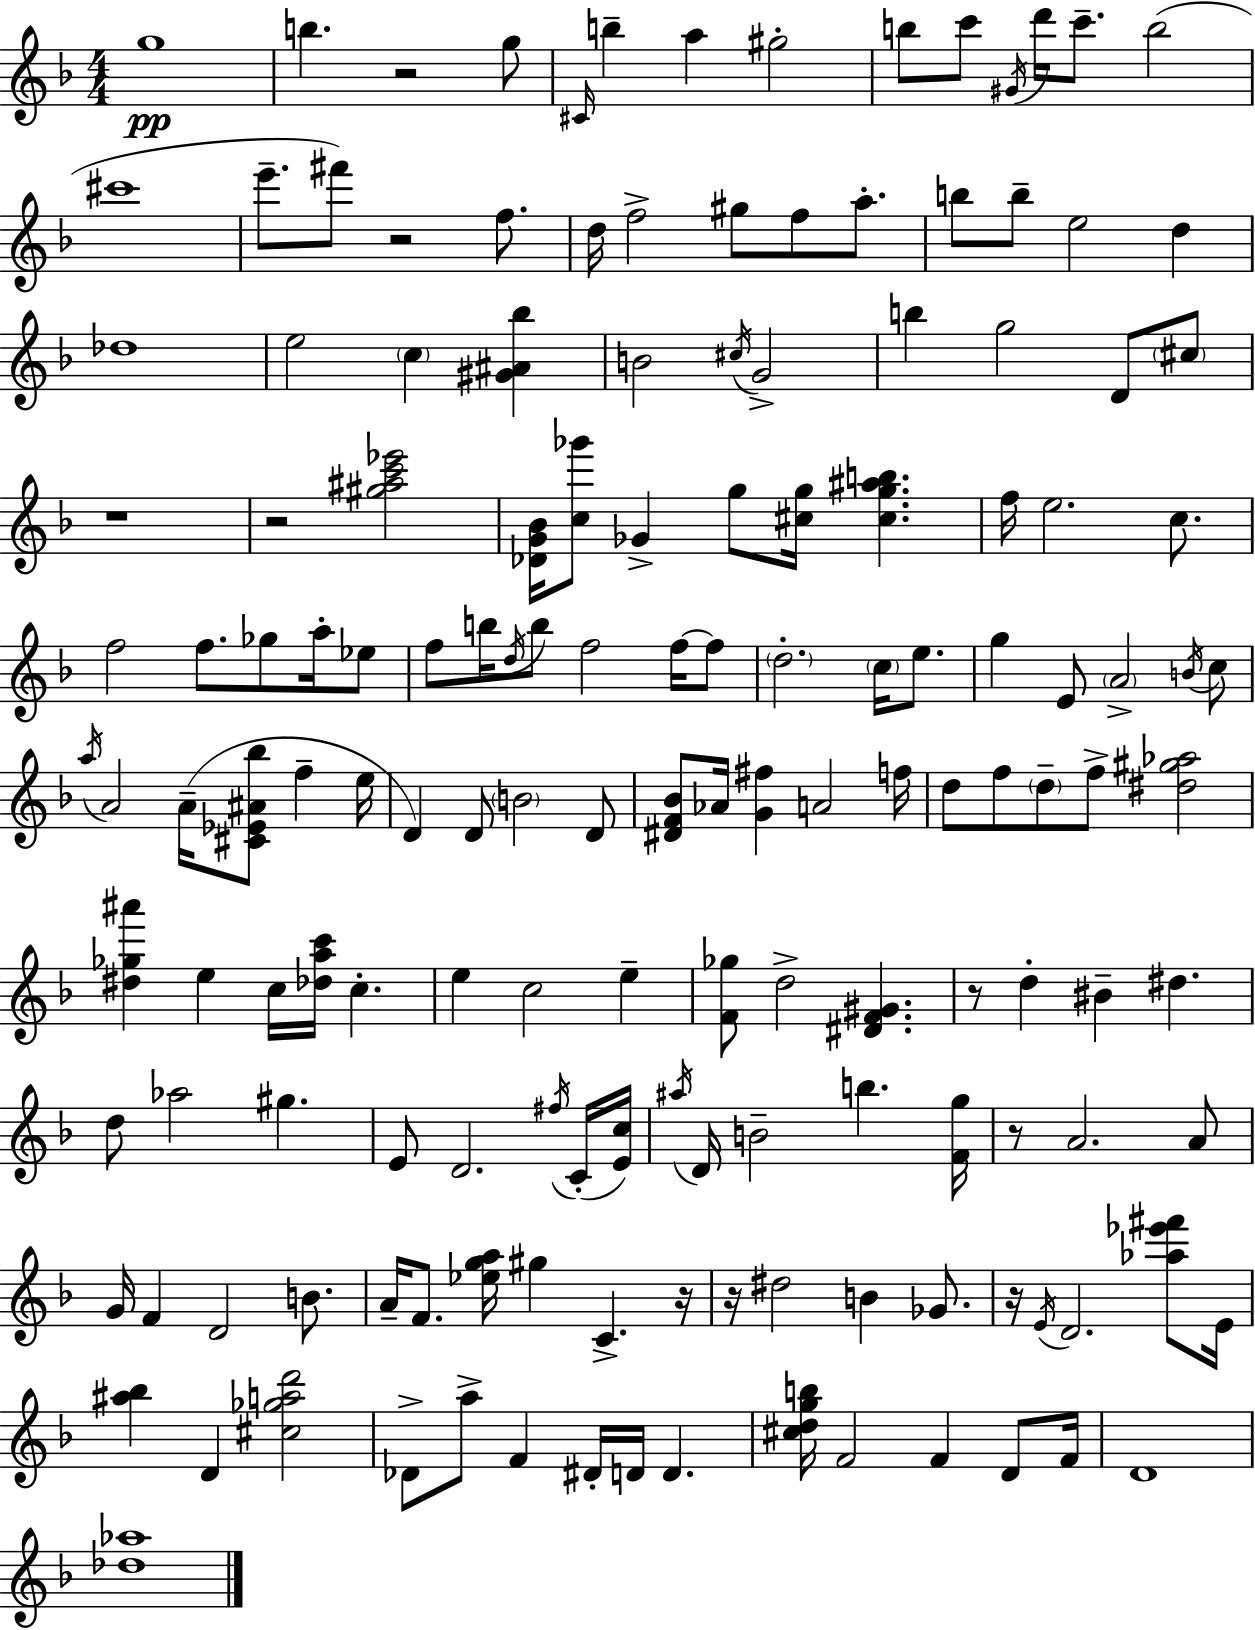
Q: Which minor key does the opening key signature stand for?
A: D minor